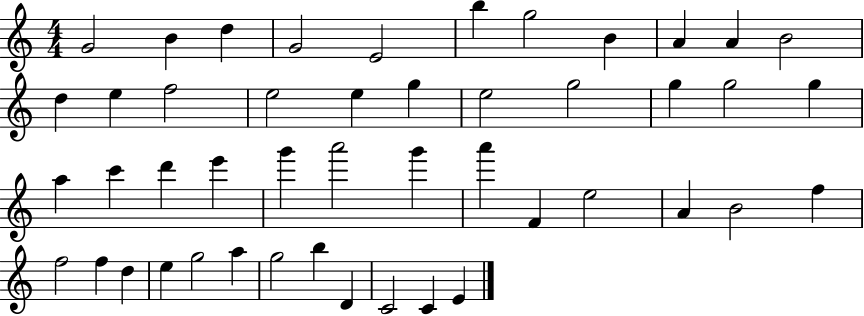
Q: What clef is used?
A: treble